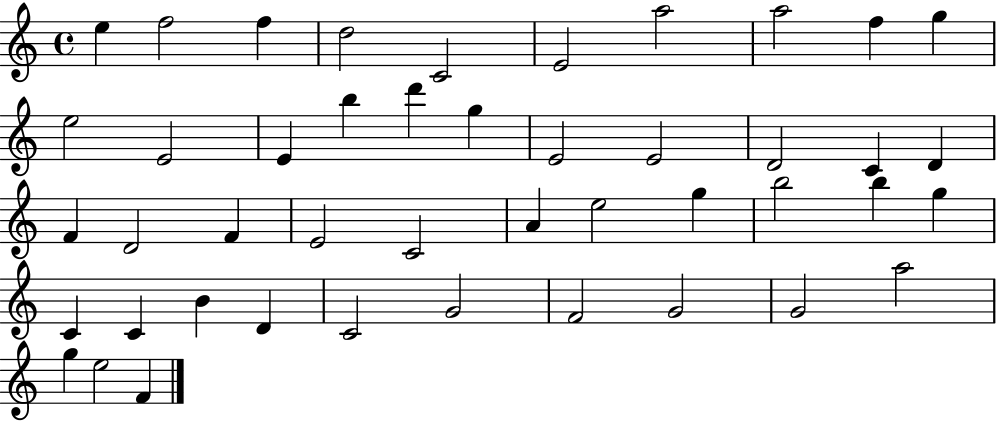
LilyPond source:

{
  \clef treble
  \time 4/4
  \defaultTimeSignature
  \key c \major
  e''4 f''2 f''4 | d''2 c'2 | e'2 a''2 | a''2 f''4 g''4 | \break e''2 e'2 | e'4 b''4 d'''4 g''4 | e'2 e'2 | d'2 c'4 d'4 | \break f'4 d'2 f'4 | e'2 c'2 | a'4 e''2 g''4 | b''2 b''4 g''4 | \break c'4 c'4 b'4 d'4 | c'2 g'2 | f'2 g'2 | g'2 a''2 | \break g''4 e''2 f'4 | \bar "|."
}